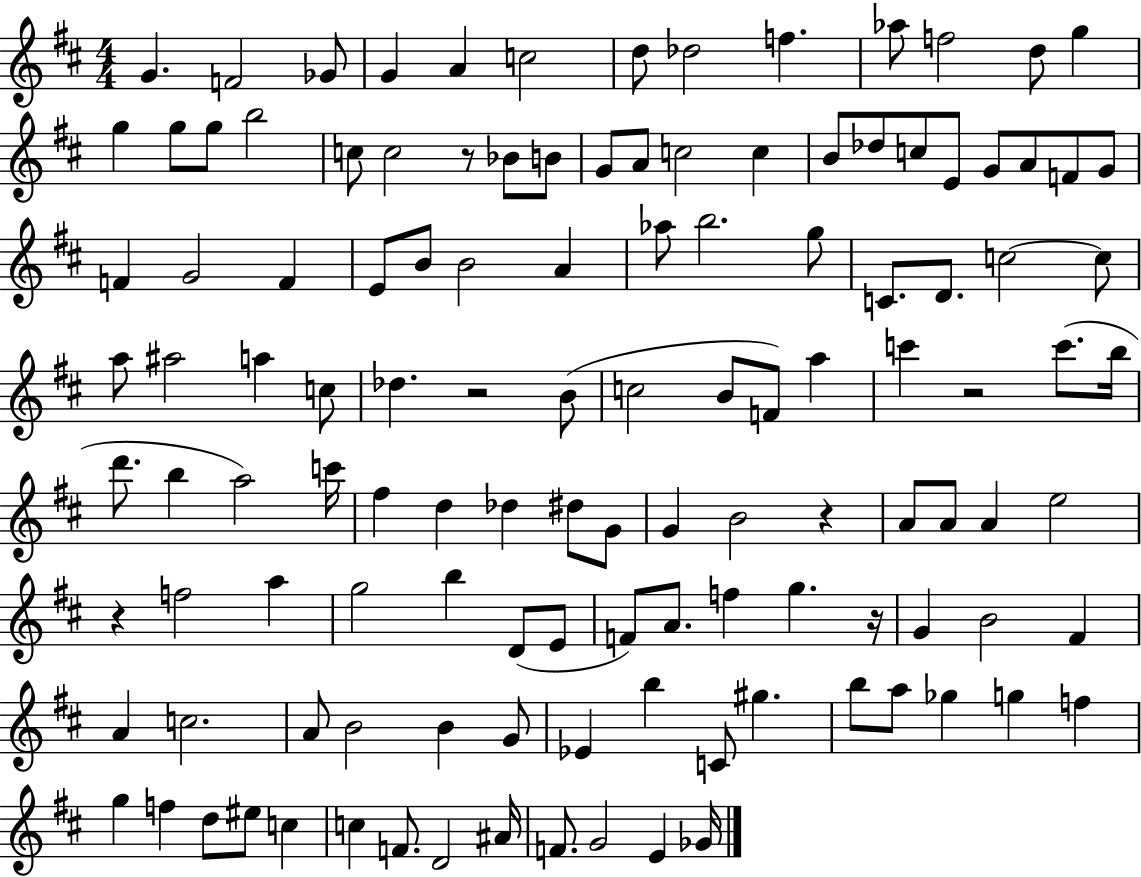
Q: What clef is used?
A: treble